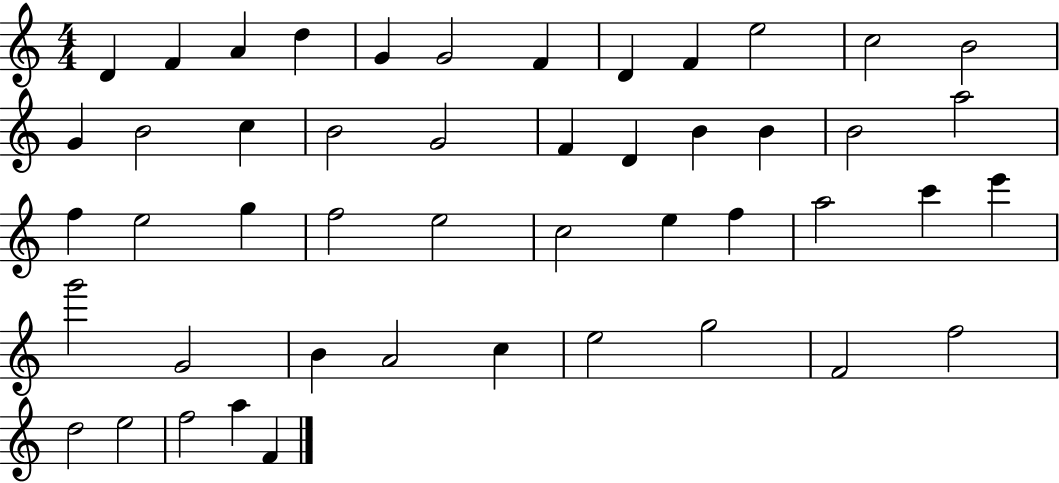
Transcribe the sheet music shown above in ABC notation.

X:1
T:
M:4/4
L:1/8
K:C
D2 F2 A2 d2 | G2 G4 F2 | D2 F2 e4 | c4 B4 |
G2 B4 c2 | B4 G4 | F2 D2 B2 B2 | B4 a4 |
f2 e4 g2 | f4 e4 | c4 e2 f2 | a4 c'2 e'2 |
g'4 G4 | B2 A4 c2 | e4 g4 | F4 f4 |
d4 e4 | f4 a2 F2 |]